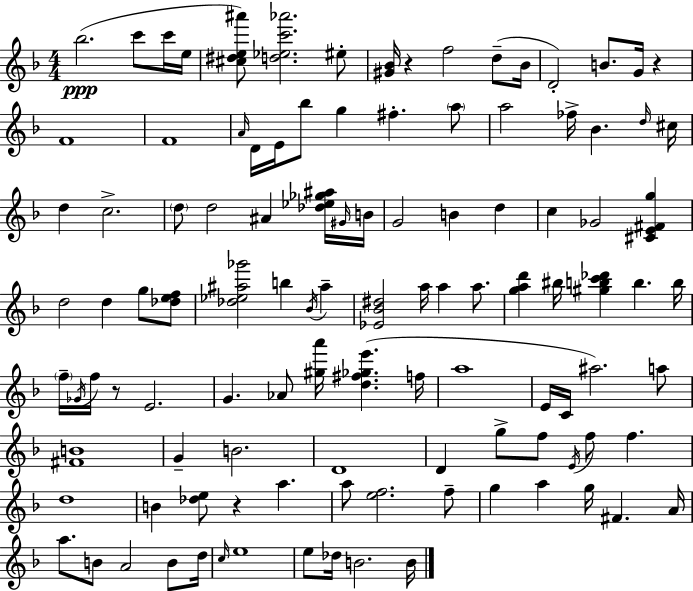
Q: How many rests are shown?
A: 4